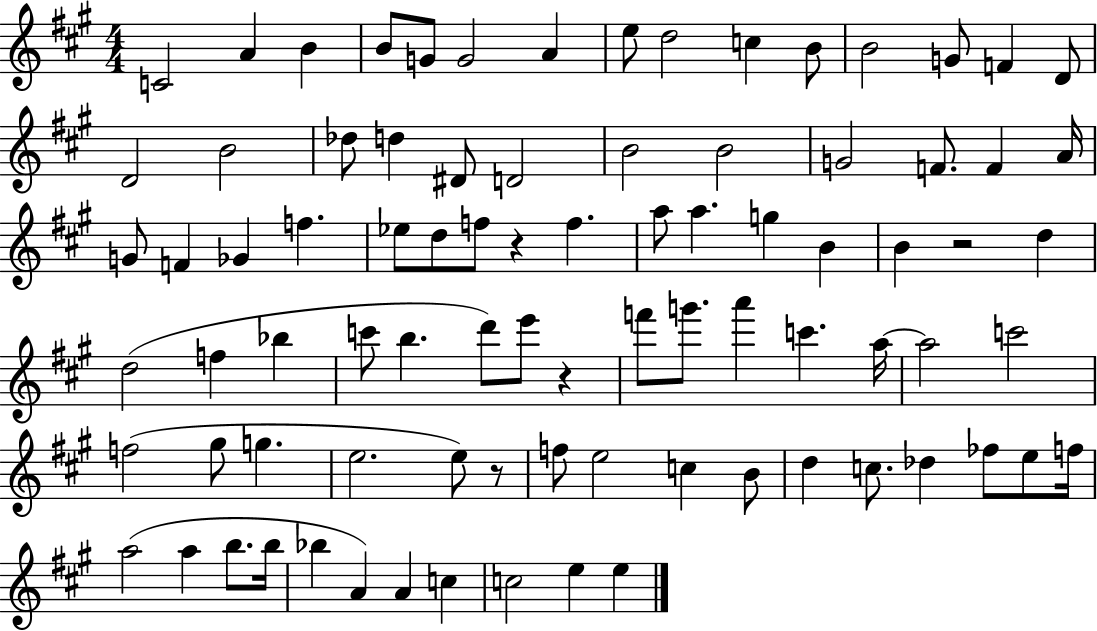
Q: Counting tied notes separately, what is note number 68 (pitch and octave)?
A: Fb5